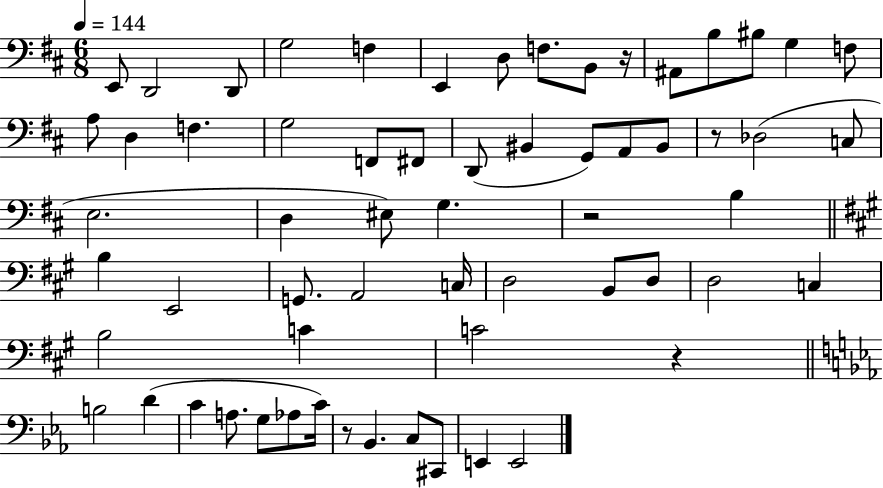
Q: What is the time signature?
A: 6/8